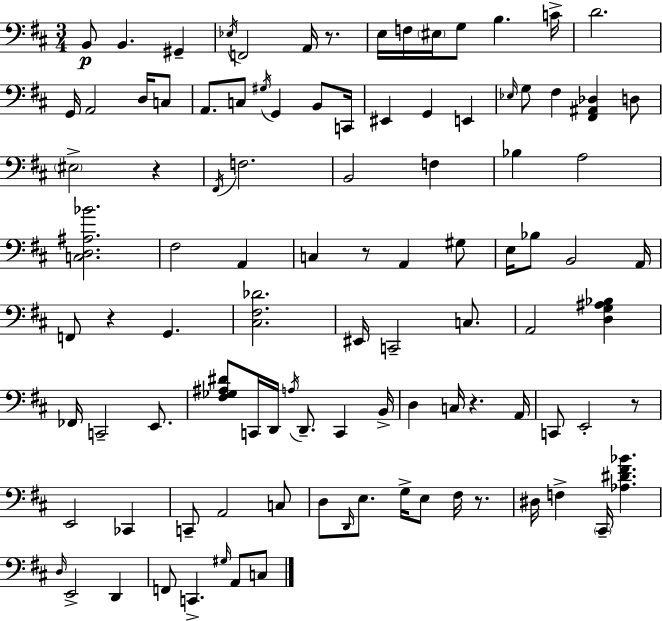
X:1
T:
M:3/4
L:1/8
K:D clef=bass
!p!B,, B,,3 !tenuto!^G,,2 | {/_E,/2} =F,,4 A,,/2 z3/2 | E,/2 =F,/2 ^E,/2 G, B,3 !accent!=C/2 | D6 |
G,,/2 A,,4 D,/2 =C, | A,,3/2 =C, {/^G,/2} =G,,2 B,, =C,,/2 | ^E,,2 G,,2 =E,,2 | {_E,/2} G, F,2 [F,,^A,,_D,]2 =D, |
!accent!^E,4 z2 | {/F,,/2} =F,6 | B,,4 =F,2 | _B,2 A,4 |
[=C,D,^A,_B]6 | F,4 A,,2 | =C,2 z A,,2 ^G, | E,/2 _B, =B,,4 A,,/2 |
=F,, z2 G,,3 | [C,F,_D]6 | ^E,,/2 !tenuto!=C,,4 =C,3/2 | A,,4 [D,G,^A,_B,]2 |
_F,,/2 !tenuto!=C,,4 E,,3/2 | [F,_G,^A,^D] =C,,/2 =D,,/2 {/=A,/2} !tenuto!=D,,3/2 =C,,2 !accent!B,,/2 | D,2 =C,/2 z3 A,,/2 | =C,, .E,,4 z |
E,,4 _C,,2 | !tenuto!=C,, A,,4 =C, | D, {D,,/2} E,3/2 !accent!G,/2 E, F,/2 z3/2 | ^D,/2 !accent!=F,2 !tenuto!C,,/2 [_A,^D^F_B]3 |
{D,/2} !accent!E,,4 D,,2 | =F,, !accent!=C,,3 {^G,/2} A,, =C, |]